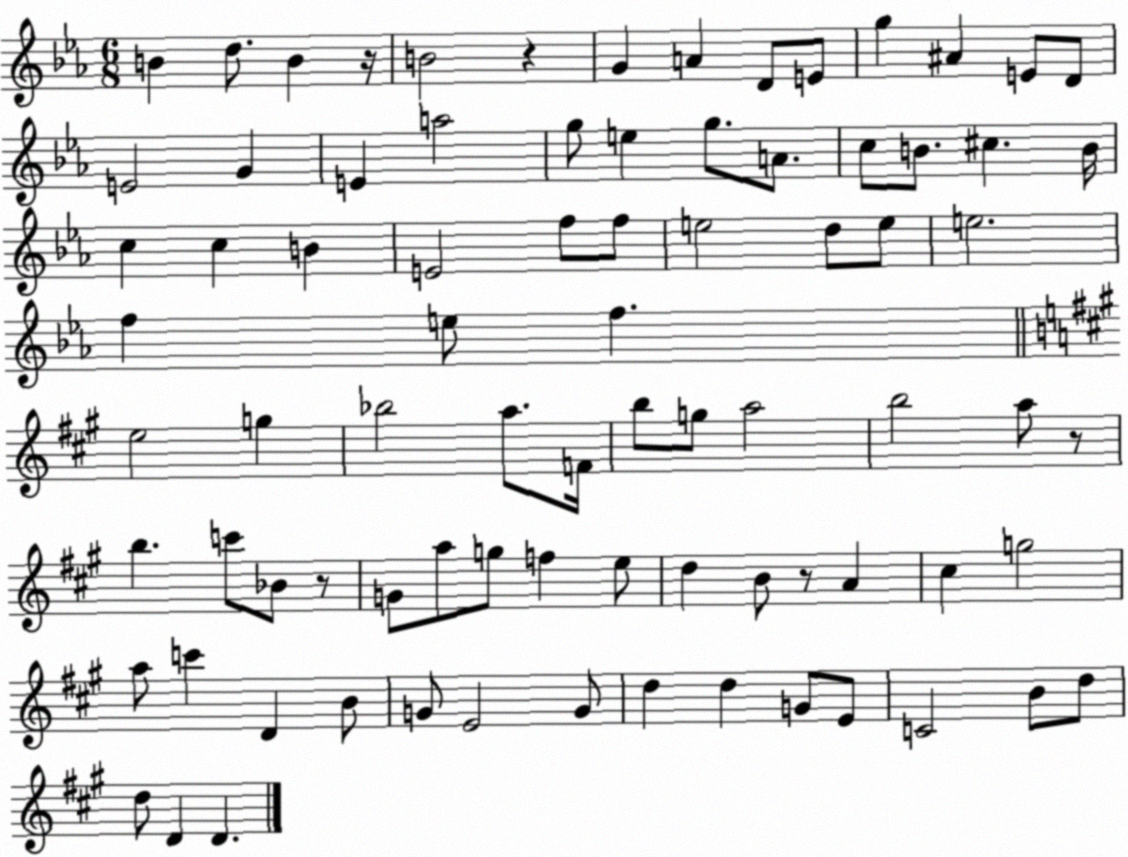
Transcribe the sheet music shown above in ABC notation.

X:1
T:
M:6/8
L:1/8
K:Eb
=B2 d3/2 =B2 z/2 | =B4 z2 | G2 =A2 D =E | g2 ^A2 =E D |
=E4 G2 | =E2 =a4 | g =e2 g3/2 =A3/2 | c =B3/2 ^c3 =B/2 |
c2 c2 =B2 | =E4 f f | =e4 d =e | =e6 |
f2 =e f3 ||
K:A
e4 =g2 | _b4 a3/2 =F/2 | b =g a4 | b4 a z |
b3 =c' _B z | =G a =g =f2 e | d2 B z A2 | c2 =g4 |
a =c'2 D2 B | =G E4 =G | d2 d2 =G E | =C4 B d |
d D2 D3 |]